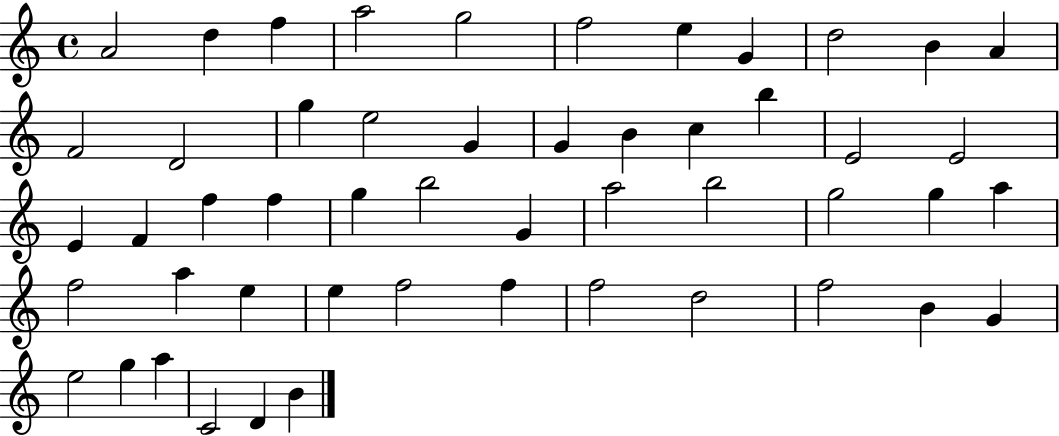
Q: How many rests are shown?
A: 0